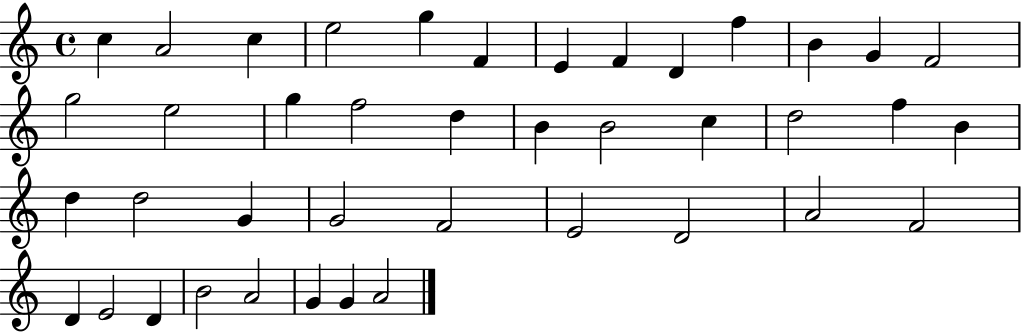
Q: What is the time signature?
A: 4/4